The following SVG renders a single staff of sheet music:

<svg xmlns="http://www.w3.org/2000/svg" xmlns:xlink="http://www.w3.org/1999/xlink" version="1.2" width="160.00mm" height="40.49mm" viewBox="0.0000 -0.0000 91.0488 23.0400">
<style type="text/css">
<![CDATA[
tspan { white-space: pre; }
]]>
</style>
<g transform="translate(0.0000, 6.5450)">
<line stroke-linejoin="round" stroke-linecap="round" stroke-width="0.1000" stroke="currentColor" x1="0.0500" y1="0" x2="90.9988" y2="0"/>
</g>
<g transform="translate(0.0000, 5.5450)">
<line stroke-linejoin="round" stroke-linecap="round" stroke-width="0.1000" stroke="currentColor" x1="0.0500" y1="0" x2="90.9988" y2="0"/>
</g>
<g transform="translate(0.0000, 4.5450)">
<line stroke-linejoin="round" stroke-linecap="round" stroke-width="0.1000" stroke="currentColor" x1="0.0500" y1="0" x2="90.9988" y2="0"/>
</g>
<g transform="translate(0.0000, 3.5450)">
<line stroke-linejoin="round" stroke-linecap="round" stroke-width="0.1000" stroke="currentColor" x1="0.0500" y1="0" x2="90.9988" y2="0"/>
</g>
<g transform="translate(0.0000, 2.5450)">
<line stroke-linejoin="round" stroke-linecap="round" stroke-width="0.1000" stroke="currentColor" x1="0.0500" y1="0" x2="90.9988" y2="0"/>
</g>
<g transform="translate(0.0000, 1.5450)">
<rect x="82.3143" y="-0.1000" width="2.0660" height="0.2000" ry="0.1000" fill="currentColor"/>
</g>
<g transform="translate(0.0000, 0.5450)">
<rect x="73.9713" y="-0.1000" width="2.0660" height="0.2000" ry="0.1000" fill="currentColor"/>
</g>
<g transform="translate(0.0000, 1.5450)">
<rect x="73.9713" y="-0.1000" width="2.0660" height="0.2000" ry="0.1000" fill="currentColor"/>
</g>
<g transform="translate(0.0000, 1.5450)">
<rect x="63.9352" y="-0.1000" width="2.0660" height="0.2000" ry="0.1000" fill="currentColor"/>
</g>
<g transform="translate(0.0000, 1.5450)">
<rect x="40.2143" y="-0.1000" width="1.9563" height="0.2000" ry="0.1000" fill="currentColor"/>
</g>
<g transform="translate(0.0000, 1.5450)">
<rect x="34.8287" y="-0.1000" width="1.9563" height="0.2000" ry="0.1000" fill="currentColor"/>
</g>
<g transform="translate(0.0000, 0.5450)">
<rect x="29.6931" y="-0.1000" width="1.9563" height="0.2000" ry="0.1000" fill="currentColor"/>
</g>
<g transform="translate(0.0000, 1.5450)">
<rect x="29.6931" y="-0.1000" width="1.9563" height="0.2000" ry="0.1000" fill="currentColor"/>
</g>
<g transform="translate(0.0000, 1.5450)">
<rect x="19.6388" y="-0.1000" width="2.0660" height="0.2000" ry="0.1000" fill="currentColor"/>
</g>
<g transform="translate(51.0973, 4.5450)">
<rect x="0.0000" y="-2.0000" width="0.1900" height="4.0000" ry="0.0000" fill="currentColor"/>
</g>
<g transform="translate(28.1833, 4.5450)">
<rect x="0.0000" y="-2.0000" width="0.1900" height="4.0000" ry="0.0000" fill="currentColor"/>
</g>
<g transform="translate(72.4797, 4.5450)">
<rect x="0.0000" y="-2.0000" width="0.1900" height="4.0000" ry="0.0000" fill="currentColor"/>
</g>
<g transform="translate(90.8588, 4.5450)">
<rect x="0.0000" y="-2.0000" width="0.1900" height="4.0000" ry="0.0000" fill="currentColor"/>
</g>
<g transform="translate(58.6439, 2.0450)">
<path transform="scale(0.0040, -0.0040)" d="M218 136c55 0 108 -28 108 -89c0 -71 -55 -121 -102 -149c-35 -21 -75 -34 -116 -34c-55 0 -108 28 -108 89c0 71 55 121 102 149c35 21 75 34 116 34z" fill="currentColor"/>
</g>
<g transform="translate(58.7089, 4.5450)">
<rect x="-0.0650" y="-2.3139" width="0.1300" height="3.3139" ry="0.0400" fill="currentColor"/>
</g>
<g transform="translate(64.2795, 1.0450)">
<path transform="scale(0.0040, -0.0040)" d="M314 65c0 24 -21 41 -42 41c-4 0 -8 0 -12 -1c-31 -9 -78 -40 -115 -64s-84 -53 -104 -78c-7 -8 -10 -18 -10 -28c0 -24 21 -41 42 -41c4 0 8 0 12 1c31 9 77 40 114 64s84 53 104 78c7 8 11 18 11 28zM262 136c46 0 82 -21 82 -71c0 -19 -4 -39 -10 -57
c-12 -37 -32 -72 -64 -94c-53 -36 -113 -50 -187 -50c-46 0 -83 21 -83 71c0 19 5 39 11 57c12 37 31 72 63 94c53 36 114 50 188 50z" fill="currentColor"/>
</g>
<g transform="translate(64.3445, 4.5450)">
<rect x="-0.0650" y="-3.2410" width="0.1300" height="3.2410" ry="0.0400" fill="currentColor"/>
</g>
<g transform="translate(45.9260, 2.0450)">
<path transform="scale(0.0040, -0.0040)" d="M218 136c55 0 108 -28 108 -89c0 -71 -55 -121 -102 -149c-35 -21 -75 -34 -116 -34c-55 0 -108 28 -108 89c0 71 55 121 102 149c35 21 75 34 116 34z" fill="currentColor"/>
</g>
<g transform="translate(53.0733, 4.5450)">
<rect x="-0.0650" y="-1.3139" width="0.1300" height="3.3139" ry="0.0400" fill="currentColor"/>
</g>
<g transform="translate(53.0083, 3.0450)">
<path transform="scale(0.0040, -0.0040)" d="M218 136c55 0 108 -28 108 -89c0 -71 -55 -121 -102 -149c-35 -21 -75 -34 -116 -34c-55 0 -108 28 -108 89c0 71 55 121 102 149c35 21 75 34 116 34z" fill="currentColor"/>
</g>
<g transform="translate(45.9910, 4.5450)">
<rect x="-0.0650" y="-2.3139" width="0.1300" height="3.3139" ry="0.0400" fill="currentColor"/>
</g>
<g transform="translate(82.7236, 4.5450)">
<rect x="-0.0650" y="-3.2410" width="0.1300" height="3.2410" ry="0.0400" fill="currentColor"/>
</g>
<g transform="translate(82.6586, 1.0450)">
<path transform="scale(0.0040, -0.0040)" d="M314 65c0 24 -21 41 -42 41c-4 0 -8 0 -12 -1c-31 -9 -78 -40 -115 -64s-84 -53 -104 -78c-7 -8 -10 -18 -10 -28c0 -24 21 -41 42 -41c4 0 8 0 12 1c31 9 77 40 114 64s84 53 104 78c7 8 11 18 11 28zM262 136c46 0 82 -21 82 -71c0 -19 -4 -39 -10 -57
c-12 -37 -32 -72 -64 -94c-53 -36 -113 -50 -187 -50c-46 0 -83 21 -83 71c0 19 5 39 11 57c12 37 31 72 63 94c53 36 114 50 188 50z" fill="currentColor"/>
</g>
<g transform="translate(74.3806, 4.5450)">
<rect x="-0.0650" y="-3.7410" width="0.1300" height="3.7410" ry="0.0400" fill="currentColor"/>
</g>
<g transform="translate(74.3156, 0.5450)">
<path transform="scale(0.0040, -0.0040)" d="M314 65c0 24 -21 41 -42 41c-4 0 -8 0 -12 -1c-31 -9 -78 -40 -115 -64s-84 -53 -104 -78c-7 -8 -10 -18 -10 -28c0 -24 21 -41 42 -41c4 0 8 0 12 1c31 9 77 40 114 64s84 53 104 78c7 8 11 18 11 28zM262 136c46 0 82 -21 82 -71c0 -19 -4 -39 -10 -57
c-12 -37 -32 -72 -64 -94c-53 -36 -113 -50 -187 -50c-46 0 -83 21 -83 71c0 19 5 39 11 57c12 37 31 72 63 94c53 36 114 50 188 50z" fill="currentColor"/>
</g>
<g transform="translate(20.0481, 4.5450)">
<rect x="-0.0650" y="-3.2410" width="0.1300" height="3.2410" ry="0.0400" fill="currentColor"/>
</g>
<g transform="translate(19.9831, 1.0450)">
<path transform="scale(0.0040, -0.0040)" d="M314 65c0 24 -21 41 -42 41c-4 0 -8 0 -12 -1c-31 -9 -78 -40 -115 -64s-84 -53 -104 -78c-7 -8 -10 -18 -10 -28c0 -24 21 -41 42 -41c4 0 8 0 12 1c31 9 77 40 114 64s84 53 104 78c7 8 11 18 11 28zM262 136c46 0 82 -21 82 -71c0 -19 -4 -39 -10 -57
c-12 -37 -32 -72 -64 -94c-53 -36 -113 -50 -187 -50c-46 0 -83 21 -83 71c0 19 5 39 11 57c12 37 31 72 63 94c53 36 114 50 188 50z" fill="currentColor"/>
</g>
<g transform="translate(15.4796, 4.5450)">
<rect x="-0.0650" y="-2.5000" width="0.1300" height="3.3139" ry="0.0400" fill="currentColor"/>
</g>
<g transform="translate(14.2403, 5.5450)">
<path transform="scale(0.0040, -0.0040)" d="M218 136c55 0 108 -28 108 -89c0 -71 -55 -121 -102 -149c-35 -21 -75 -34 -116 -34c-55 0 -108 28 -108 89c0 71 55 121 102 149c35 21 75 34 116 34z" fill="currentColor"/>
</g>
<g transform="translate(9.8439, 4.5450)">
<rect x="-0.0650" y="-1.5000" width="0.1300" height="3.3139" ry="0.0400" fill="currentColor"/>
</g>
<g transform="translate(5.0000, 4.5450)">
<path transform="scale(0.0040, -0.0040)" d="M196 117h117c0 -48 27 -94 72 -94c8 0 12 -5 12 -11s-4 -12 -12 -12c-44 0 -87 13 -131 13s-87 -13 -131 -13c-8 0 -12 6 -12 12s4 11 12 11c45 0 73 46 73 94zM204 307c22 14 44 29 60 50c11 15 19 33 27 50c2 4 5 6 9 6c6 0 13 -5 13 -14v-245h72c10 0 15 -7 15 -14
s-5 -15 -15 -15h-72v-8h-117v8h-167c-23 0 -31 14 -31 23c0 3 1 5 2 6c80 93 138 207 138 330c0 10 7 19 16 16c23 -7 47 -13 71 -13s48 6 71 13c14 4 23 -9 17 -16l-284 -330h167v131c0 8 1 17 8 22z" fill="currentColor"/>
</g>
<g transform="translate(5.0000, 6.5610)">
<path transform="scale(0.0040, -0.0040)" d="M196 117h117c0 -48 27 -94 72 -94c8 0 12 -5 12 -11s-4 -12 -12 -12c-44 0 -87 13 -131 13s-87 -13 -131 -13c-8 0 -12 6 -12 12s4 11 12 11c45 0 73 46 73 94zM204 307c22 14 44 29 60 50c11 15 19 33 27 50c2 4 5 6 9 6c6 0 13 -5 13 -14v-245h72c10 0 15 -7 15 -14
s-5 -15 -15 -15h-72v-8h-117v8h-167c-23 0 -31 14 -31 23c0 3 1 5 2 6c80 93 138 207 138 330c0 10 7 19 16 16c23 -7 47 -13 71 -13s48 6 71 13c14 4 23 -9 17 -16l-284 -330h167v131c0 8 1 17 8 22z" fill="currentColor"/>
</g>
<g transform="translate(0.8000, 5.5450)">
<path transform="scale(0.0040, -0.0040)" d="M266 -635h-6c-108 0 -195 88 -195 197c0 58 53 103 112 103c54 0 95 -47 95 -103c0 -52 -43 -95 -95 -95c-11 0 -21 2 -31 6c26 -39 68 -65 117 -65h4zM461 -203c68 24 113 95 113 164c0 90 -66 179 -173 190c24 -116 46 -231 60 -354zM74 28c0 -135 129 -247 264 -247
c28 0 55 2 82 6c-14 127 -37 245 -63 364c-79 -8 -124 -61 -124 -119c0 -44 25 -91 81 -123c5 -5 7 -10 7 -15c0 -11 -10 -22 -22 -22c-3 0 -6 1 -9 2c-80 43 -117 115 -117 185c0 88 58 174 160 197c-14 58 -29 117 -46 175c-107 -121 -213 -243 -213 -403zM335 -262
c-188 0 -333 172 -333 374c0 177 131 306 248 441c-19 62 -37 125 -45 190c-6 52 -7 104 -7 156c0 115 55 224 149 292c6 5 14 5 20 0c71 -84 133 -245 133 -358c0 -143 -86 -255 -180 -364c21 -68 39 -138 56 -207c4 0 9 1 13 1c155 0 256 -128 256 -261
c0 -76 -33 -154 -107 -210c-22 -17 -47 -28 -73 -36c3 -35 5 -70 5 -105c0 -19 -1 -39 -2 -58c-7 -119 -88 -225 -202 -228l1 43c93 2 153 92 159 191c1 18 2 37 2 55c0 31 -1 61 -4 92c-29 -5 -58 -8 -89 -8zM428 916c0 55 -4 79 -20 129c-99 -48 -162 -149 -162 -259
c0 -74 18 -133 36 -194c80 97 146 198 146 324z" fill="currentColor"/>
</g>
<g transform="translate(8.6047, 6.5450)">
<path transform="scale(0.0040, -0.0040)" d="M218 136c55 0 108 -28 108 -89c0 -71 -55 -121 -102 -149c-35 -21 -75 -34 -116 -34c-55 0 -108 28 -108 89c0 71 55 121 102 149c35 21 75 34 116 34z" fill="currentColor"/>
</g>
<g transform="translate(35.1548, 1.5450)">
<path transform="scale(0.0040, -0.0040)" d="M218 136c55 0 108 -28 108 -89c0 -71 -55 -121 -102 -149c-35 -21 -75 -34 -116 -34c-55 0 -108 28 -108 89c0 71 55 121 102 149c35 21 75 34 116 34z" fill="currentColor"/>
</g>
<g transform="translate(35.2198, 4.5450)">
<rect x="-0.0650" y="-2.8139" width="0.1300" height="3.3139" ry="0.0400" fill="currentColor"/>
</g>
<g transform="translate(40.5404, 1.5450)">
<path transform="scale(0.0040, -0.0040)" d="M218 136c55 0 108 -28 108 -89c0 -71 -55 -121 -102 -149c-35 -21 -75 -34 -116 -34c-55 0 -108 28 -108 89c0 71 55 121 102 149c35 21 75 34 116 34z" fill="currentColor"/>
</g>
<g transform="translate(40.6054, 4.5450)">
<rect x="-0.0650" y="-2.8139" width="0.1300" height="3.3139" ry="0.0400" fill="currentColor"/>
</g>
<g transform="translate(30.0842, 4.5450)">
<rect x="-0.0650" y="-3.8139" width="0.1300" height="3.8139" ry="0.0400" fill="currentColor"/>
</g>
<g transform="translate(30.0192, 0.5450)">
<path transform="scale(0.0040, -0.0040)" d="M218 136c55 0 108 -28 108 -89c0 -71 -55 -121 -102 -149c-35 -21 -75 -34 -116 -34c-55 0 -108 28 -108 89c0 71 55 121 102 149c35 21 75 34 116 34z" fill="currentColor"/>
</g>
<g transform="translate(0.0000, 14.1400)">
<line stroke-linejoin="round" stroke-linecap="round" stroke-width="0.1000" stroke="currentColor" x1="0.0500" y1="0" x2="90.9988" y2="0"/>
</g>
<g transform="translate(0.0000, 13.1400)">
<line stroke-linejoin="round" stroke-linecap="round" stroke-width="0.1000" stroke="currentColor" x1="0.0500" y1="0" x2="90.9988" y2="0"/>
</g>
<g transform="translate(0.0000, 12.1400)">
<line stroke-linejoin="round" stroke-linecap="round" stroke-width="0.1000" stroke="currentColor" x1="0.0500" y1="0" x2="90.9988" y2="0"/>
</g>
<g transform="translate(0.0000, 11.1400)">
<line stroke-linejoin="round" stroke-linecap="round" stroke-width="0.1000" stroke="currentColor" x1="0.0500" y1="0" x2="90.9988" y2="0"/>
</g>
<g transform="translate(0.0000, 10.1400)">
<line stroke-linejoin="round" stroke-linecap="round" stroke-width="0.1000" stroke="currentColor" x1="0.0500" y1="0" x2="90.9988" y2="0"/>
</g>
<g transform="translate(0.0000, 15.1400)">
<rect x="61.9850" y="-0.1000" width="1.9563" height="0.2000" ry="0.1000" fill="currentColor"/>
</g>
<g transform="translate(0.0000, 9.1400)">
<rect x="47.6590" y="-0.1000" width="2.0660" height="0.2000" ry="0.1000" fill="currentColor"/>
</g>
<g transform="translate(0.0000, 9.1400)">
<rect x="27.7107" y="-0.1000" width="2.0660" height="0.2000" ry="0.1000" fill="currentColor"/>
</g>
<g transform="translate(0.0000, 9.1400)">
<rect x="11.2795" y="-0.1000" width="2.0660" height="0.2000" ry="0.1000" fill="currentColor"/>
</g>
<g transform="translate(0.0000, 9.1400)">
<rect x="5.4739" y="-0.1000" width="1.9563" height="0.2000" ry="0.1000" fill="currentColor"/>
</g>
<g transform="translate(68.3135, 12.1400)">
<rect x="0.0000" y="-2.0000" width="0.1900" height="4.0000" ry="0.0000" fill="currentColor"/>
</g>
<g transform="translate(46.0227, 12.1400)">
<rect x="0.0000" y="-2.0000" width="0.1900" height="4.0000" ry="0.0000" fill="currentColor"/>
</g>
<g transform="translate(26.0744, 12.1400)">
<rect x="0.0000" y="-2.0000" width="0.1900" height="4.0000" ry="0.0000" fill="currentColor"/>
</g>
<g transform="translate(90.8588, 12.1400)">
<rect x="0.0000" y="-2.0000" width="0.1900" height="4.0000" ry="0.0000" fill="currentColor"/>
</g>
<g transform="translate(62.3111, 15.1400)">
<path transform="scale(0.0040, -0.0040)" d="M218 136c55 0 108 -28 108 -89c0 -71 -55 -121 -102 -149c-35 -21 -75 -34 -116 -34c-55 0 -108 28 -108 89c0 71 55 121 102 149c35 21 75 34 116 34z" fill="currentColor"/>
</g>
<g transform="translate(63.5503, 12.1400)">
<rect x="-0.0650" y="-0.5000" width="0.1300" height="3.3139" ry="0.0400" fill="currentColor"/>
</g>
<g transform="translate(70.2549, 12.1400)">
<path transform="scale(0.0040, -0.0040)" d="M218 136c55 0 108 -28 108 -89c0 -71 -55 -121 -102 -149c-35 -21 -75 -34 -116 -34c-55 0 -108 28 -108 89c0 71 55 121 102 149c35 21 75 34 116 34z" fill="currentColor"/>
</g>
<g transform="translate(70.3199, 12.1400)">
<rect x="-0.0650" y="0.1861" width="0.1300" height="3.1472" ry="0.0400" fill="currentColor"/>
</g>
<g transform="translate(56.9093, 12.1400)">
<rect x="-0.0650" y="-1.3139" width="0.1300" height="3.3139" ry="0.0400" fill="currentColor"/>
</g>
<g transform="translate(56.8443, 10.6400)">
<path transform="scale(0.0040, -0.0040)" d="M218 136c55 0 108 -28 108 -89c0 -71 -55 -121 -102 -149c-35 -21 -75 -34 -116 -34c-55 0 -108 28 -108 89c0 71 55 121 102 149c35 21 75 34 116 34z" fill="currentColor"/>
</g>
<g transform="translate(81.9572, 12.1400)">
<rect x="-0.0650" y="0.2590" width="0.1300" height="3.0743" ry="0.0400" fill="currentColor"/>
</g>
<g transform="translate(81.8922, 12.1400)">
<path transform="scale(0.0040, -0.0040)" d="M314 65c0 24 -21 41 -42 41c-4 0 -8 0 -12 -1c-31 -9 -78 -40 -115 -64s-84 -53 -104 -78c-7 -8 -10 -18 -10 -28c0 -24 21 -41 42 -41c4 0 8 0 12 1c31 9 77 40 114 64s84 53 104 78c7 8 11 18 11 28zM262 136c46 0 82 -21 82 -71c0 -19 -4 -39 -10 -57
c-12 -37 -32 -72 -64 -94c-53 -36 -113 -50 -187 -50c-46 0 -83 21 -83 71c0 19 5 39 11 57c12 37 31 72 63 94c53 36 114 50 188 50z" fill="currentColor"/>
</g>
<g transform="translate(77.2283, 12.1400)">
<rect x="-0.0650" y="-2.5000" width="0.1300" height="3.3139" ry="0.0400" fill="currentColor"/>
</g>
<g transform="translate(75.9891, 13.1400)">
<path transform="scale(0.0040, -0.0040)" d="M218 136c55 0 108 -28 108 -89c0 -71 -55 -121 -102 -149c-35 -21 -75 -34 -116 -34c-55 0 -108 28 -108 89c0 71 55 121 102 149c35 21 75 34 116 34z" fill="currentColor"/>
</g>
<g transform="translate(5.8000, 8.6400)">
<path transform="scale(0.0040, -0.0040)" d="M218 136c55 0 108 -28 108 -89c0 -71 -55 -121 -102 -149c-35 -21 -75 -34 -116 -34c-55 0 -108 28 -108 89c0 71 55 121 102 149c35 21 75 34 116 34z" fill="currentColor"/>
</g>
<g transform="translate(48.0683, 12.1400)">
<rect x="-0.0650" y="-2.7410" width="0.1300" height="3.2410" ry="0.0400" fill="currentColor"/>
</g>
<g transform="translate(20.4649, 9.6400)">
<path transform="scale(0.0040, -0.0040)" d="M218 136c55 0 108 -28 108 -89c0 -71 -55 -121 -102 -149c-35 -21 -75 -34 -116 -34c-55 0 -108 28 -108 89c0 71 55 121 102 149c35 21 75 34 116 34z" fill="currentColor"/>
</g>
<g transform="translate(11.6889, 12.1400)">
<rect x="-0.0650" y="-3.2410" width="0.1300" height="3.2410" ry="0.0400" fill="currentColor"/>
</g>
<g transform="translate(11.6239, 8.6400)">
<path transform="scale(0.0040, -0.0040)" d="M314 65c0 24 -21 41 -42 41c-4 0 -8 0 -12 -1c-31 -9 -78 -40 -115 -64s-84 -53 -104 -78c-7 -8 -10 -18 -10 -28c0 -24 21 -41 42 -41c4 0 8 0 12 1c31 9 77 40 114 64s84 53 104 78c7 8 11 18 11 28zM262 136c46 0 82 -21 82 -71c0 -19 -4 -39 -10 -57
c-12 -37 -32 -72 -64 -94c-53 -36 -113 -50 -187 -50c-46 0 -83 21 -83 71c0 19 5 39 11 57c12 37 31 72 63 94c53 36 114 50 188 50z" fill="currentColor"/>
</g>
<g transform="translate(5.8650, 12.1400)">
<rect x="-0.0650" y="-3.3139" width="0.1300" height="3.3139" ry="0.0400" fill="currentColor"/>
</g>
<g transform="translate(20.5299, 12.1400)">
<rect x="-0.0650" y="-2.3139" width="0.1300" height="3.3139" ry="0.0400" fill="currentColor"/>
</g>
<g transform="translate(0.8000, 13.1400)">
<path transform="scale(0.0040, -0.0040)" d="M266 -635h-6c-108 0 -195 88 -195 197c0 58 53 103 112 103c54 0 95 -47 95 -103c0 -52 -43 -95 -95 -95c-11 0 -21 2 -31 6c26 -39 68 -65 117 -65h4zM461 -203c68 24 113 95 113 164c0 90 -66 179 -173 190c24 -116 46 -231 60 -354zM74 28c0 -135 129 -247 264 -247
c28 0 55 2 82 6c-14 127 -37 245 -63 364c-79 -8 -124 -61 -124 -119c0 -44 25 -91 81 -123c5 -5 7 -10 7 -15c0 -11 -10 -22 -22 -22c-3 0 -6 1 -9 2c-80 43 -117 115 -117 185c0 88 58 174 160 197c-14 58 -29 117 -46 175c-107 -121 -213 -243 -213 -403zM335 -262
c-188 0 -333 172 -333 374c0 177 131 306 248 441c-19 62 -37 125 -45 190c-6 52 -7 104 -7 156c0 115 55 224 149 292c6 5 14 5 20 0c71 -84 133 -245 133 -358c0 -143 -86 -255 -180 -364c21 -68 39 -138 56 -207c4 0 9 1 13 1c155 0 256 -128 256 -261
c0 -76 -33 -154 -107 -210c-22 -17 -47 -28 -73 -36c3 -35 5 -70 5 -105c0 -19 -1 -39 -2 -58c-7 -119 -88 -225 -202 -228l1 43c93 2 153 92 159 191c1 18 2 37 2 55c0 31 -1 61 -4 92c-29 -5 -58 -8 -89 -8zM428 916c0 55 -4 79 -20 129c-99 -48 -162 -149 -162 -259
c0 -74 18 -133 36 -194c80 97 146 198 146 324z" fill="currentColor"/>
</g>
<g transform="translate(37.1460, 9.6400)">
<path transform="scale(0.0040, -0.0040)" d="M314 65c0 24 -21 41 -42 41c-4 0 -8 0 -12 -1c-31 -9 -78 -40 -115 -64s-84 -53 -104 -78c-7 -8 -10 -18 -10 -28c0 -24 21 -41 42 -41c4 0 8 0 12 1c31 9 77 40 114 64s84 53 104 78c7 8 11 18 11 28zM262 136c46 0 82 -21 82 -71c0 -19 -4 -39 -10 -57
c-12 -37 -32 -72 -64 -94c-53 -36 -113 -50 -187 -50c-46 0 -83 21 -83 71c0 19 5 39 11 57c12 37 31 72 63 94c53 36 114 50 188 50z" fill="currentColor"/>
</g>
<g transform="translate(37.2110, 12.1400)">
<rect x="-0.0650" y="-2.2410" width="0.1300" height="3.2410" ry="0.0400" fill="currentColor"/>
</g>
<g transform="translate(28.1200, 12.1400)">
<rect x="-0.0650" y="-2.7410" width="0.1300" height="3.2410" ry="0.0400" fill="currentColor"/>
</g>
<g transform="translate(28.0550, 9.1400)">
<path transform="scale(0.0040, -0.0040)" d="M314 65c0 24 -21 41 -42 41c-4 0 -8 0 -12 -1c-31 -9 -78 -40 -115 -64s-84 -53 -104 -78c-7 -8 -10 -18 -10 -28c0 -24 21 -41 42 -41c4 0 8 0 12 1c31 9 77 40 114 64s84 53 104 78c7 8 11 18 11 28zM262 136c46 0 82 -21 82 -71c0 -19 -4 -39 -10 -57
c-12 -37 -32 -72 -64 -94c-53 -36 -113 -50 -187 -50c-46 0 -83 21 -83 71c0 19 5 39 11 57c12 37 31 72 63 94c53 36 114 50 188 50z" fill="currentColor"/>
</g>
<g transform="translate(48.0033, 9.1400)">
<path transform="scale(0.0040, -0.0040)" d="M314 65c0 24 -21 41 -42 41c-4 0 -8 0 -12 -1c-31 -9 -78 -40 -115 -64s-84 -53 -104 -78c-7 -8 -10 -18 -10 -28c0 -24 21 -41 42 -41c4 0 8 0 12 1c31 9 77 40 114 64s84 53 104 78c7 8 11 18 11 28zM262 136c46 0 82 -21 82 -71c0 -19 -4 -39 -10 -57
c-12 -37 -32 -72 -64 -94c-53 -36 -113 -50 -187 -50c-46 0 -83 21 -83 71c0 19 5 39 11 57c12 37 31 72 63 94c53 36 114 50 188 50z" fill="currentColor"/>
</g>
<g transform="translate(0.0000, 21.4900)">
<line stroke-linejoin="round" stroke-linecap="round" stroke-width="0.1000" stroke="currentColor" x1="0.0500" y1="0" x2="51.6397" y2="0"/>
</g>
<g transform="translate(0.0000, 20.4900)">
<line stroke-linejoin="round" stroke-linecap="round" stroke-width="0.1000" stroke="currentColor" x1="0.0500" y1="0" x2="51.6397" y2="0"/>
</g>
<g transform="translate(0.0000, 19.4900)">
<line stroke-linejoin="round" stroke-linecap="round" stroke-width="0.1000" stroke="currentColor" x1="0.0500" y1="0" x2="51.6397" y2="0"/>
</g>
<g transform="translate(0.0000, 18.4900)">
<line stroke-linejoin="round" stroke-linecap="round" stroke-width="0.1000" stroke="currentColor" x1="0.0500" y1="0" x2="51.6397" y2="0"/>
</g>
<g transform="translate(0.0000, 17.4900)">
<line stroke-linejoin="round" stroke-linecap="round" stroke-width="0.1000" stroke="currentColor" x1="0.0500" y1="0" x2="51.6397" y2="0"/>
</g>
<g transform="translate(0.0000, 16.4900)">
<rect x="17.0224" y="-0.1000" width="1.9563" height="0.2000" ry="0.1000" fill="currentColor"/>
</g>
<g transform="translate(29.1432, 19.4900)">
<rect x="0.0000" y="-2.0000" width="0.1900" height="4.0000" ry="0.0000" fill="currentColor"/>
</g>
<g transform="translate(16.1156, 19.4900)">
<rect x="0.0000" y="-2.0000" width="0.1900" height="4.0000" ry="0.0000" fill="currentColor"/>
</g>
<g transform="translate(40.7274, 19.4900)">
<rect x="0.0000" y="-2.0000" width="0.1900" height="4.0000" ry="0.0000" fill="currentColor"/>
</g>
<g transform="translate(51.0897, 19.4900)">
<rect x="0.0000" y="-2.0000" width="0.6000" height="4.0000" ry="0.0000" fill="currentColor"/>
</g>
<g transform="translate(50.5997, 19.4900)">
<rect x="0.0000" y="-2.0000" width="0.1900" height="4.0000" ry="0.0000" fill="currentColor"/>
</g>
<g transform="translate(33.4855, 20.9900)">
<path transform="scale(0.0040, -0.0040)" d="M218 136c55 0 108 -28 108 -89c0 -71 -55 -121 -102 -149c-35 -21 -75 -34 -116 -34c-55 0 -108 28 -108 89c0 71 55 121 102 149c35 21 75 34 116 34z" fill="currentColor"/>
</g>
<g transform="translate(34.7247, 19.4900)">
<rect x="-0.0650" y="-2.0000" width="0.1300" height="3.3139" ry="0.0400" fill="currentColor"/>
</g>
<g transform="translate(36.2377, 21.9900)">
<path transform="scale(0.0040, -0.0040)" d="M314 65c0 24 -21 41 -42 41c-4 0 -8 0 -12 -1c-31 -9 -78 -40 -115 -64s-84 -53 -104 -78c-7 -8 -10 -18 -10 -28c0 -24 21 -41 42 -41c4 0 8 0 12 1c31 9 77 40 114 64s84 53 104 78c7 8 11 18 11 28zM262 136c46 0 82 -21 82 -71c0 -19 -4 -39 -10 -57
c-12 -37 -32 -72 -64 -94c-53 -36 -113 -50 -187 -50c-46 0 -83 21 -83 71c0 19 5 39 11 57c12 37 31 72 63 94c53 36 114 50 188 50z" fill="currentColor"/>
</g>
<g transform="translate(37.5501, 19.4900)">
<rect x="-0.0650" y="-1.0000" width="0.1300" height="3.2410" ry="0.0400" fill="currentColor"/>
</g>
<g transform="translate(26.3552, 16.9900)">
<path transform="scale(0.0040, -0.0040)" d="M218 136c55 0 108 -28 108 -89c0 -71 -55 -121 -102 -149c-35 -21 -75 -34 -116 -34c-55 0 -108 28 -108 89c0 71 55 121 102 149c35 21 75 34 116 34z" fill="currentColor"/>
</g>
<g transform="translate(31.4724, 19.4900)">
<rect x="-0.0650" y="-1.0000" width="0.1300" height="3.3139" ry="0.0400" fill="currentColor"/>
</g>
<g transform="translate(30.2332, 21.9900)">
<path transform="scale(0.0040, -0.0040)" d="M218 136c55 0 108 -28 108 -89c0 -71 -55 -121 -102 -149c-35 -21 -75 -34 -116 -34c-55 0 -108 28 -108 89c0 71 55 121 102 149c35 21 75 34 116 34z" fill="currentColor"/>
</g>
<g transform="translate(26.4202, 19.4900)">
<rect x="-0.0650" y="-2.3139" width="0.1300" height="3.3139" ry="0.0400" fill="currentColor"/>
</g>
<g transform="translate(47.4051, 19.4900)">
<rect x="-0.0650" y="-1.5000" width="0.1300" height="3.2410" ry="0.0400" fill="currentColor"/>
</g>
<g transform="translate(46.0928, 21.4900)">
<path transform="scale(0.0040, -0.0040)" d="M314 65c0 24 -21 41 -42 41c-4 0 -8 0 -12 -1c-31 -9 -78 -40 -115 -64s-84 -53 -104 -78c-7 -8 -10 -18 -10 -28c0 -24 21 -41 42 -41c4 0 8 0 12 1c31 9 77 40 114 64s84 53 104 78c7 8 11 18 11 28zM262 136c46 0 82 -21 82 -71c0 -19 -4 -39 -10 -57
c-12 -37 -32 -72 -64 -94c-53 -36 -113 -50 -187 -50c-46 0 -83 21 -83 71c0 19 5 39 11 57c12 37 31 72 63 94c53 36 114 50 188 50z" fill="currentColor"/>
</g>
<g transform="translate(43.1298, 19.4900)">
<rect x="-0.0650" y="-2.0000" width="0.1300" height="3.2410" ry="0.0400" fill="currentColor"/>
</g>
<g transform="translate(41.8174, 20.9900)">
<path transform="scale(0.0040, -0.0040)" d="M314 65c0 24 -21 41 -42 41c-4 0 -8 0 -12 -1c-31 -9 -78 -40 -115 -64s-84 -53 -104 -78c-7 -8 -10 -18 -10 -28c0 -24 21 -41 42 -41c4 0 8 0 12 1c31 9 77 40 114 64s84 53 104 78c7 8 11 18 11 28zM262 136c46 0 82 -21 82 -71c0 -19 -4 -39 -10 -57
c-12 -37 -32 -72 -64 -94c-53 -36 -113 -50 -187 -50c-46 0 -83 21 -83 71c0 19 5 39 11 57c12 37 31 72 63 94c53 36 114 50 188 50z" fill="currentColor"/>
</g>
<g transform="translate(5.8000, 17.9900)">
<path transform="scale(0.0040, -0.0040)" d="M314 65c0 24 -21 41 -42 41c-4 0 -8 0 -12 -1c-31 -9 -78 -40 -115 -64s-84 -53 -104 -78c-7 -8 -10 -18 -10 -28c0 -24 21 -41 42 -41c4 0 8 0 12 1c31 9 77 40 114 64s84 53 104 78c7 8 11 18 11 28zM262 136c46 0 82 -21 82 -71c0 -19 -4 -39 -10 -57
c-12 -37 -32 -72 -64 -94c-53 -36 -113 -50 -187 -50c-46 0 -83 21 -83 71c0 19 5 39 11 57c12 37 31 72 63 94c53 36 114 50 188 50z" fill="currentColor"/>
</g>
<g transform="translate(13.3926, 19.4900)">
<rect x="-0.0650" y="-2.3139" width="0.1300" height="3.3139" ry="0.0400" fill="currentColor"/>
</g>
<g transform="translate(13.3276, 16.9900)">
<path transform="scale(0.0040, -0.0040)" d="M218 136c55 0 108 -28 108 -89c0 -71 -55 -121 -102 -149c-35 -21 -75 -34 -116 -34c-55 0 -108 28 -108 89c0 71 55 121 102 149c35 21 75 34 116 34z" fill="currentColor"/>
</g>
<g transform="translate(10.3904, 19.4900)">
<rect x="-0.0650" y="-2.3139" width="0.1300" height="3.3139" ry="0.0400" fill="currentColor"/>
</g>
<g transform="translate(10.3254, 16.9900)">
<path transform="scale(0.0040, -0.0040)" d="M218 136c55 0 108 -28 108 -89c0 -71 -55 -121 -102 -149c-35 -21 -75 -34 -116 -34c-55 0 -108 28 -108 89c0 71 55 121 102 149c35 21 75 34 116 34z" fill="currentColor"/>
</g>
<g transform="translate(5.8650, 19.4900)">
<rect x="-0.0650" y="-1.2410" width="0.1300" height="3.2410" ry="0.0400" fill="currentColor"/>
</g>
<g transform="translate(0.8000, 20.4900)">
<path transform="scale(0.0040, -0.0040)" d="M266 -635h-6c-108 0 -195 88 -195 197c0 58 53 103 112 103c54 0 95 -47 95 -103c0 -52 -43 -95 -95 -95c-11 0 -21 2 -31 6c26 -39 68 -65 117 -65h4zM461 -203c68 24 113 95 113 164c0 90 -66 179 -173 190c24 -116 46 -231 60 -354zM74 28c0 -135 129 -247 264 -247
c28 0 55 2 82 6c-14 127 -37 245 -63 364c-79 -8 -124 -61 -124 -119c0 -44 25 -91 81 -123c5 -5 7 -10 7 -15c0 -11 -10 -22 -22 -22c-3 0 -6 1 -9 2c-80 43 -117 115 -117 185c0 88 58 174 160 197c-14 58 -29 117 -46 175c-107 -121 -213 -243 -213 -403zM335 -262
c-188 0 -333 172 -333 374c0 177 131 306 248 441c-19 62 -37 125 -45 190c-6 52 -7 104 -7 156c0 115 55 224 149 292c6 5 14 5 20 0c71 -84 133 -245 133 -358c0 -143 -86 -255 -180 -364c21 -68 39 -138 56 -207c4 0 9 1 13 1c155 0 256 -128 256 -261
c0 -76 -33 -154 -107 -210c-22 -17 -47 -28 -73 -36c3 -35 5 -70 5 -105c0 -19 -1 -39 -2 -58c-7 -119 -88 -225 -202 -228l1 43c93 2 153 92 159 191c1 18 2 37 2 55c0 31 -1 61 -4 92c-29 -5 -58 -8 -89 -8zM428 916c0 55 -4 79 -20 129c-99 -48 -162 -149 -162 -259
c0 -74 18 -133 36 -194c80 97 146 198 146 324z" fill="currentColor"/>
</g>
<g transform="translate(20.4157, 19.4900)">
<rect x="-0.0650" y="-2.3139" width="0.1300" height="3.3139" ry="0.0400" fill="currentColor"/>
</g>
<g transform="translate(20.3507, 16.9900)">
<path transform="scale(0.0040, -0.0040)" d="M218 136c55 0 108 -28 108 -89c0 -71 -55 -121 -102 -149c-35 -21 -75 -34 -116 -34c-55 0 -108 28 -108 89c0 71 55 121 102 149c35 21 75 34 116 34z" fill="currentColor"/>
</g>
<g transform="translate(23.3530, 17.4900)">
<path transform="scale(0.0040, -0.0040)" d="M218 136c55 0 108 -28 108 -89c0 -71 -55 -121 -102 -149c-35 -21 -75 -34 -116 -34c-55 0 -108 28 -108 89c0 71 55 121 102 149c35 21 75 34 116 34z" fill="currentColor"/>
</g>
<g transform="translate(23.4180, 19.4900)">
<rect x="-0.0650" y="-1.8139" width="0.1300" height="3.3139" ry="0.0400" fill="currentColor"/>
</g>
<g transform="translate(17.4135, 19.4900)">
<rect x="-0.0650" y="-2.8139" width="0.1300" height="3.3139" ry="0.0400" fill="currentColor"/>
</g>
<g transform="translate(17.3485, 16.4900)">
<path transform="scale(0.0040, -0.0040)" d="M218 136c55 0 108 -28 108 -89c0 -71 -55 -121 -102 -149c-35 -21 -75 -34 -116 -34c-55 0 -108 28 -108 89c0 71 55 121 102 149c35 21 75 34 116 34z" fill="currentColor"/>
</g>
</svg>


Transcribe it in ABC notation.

X:1
T:
M:4/4
L:1/8
K:C
E2 G2 b4 | c'2 a2 a2 g2 | e2 g2 b4 | c'4 b4 |
b2 b4 g2 | a4 g4 | a4 e2 C2 | B2 G2 B4 |
e4 g2 g2 | a2 g2 f2 g2 | D2 F2 D4 | F4 E4 |]